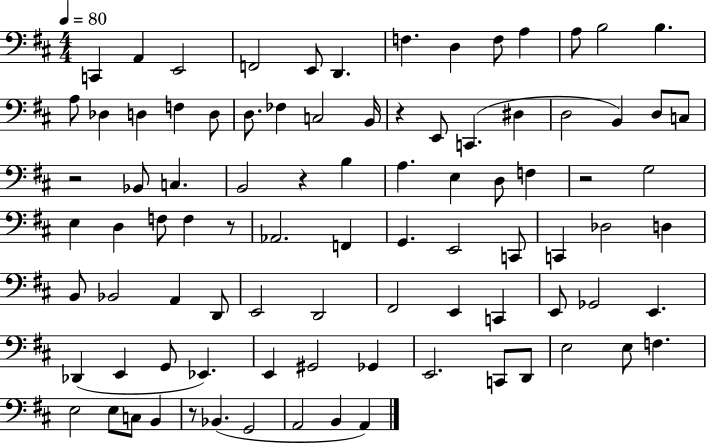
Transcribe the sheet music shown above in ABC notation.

X:1
T:
M:4/4
L:1/8
Q:1/4=80
K:D clef=bass
=C,,2 A,,2 E,,4 | =F,,4 E,, D,,3 | =F,3 D,2 =F, A,2 | A, B,4 B,3 |
A, _D,2 =D,2 =F,2 =D, | D,3/2 _F,2 =C,4 B,,/2 | z2 E,, (=C,,3 ^D,2 | D,4 B,,2) D, =C, |
z4 _B,, =C,3 | B,,4 z2 B,2 | A,3 E,2 D, =F,2 | z4 G,4 |
E,2 D,2 =F, =F,2 z | _A,,6 =F,,2 | G,,3 E,,4 =C,, | =C,,2 _D,4 =D,2 |
B,, _B,,4 A,,2 D,, | E,,4 D,,4 | F,,4 E,,2 =C,,2 | E,, _G,,4 E,,3 |
(_D,,2 E,,2 G,, _E,,3) | E,,2 ^G,,4 _G,,2 | E,,6 =C,, D,, | E,4 E, =F,3 |
E,4 E, =C, B,,2 | z (_B,,3 G,,4 | A,,4 B,,2 A,,2) |]